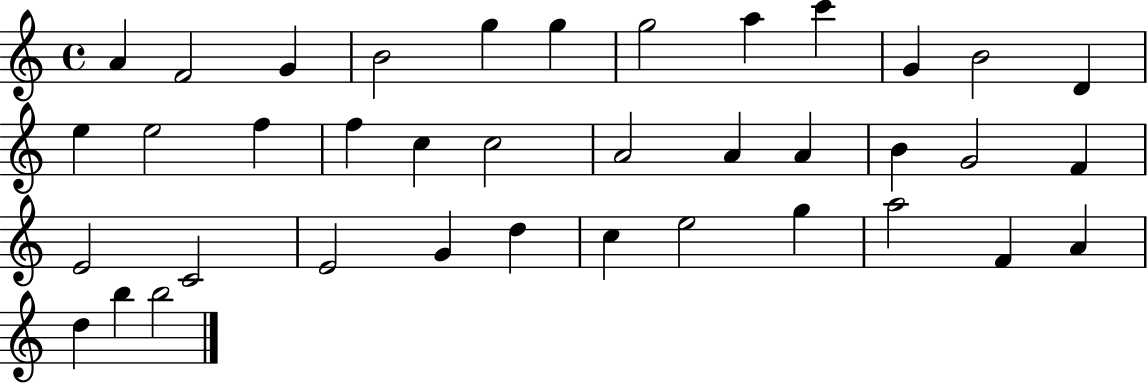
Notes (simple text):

A4/q F4/h G4/q B4/h G5/q G5/q G5/h A5/q C6/q G4/q B4/h D4/q E5/q E5/h F5/q F5/q C5/q C5/h A4/h A4/q A4/q B4/q G4/h F4/q E4/h C4/h E4/h G4/q D5/q C5/q E5/h G5/q A5/h F4/q A4/q D5/q B5/q B5/h